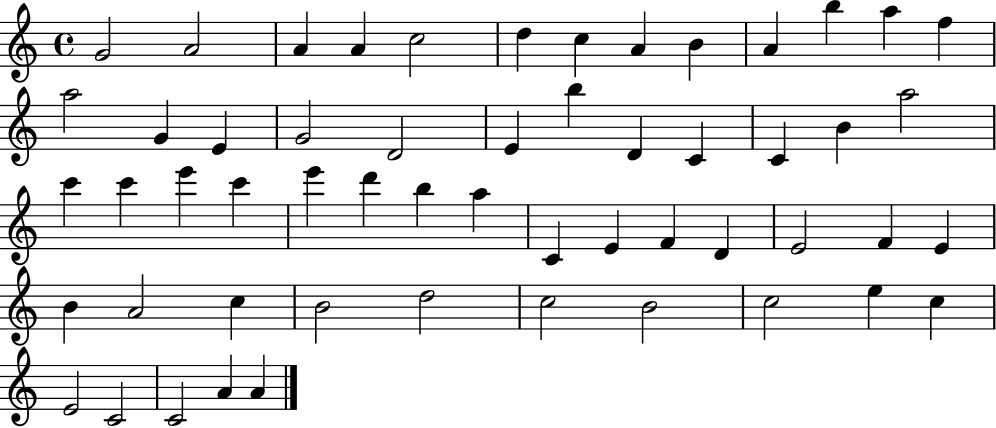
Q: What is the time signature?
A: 4/4